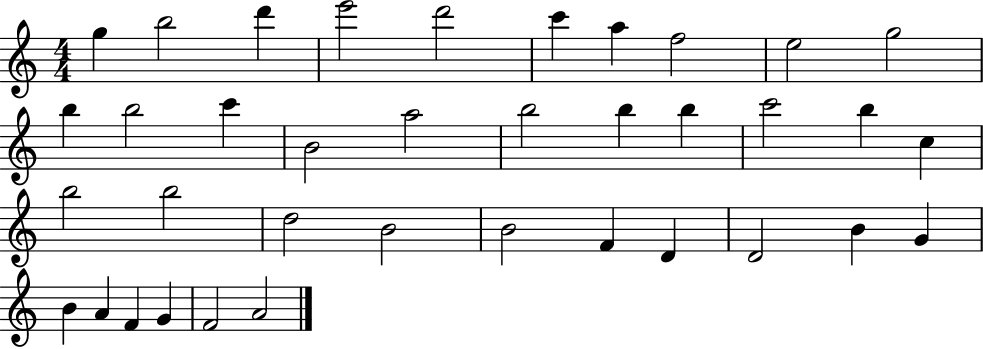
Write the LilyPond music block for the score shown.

{
  \clef treble
  \numericTimeSignature
  \time 4/4
  \key c \major
  g''4 b''2 d'''4 | e'''2 d'''2 | c'''4 a''4 f''2 | e''2 g''2 | \break b''4 b''2 c'''4 | b'2 a''2 | b''2 b''4 b''4 | c'''2 b''4 c''4 | \break b''2 b''2 | d''2 b'2 | b'2 f'4 d'4 | d'2 b'4 g'4 | \break b'4 a'4 f'4 g'4 | f'2 a'2 | \bar "|."
}